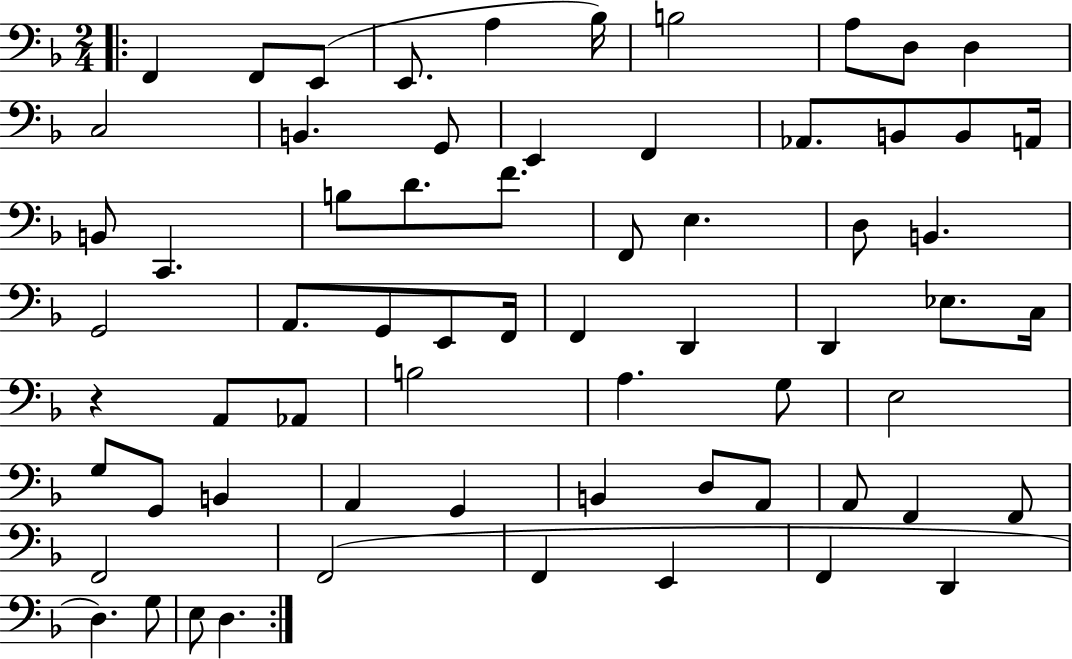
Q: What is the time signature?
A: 2/4